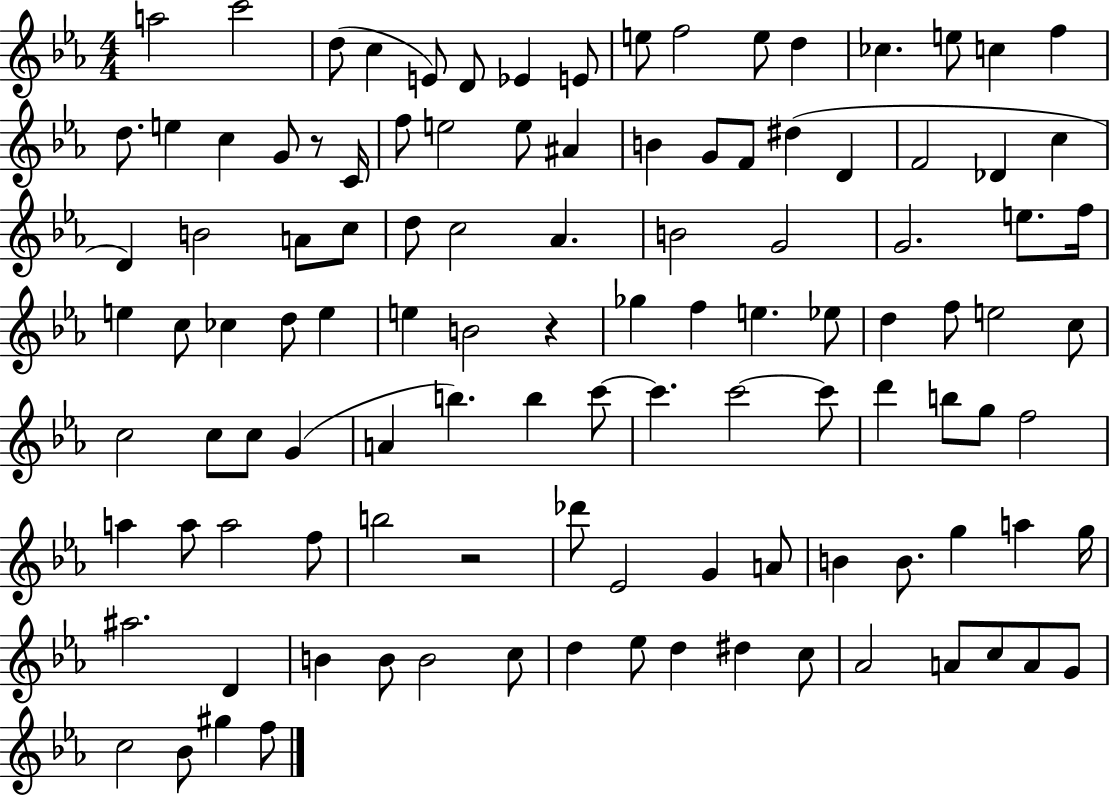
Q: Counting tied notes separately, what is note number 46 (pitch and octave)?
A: E5